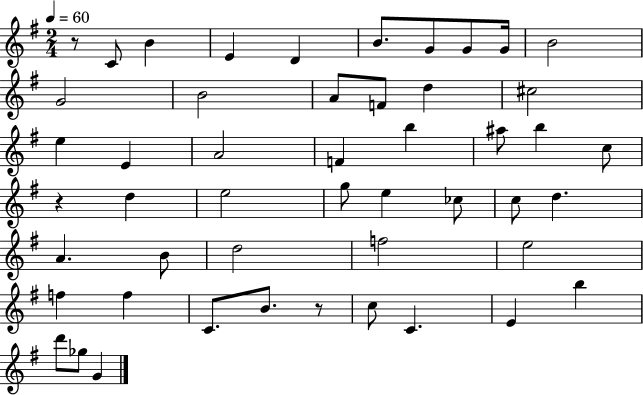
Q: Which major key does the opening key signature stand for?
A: G major